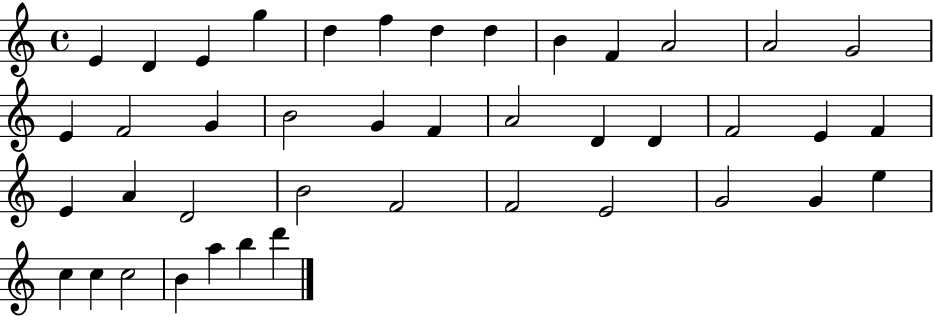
{
  \clef treble
  \time 4/4
  \defaultTimeSignature
  \key c \major
  e'4 d'4 e'4 g''4 | d''4 f''4 d''4 d''4 | b'4 f'4 a'2 | a'2 g'2 | \break e'4 f'2 g'4 | b'2 g'4 f'4 | a'2 d'4 d'4 | f'2 e'4 f'4 | \break e'4 a'4 d'2 | b'2 f'2 | f'2 e'2 | g'2 g'4 e''4 | \break c''4 c''4 c''2 | b'4 a''4 b''4 d'''4 | \bar "|."
}